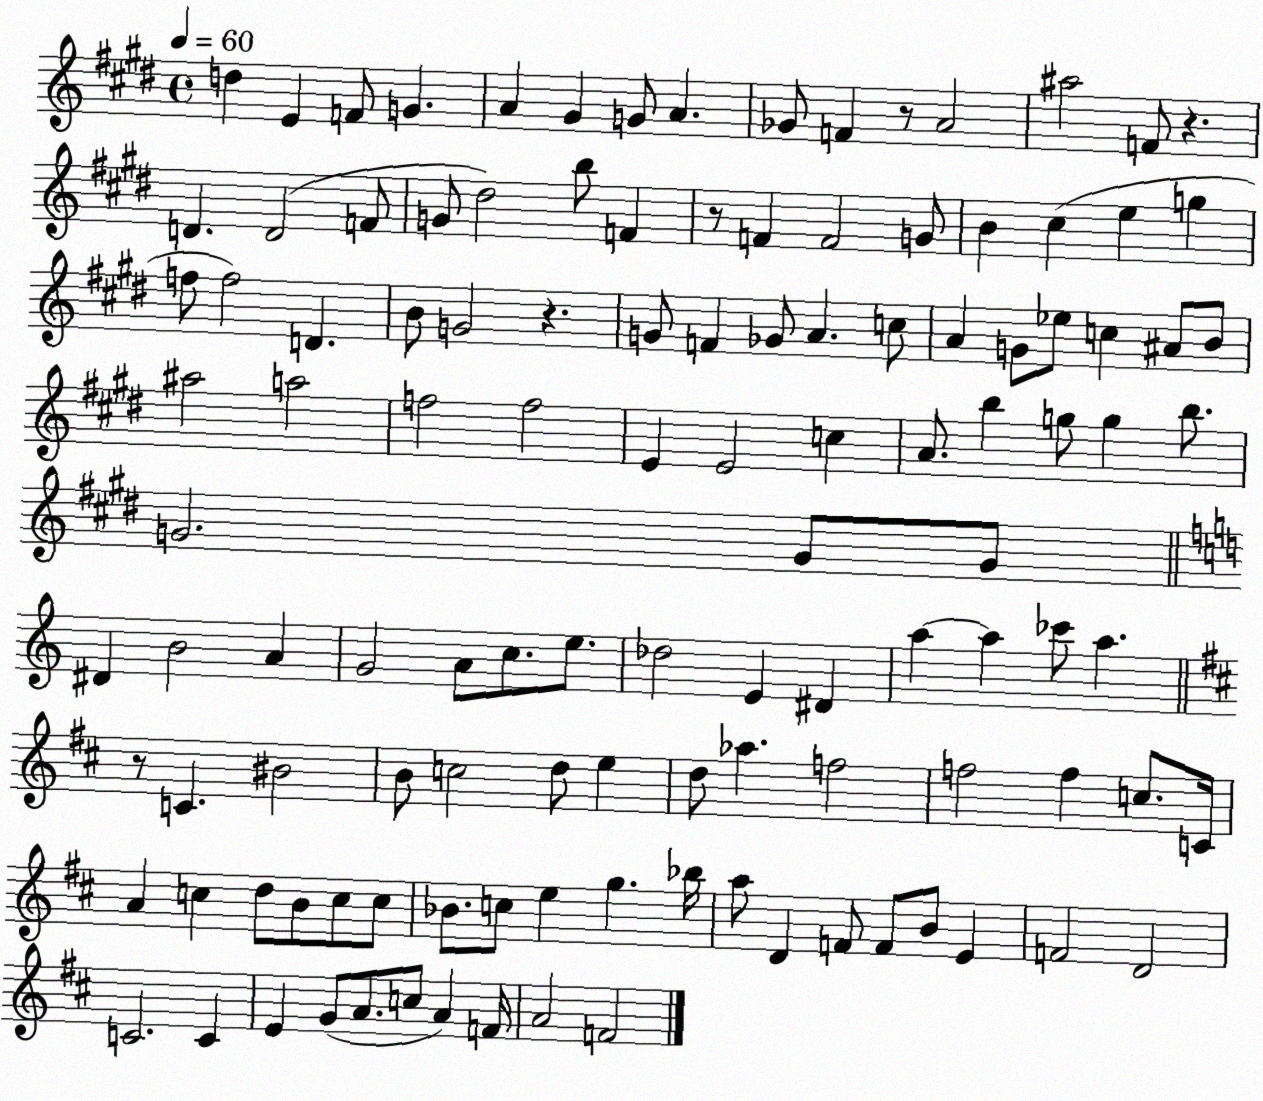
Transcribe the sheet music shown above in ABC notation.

X:1
T:
M:C
L:1/8
Q:1/4=60
K:E
=d2 E2 =F =G3 | A2 G2 =G A3 | _G =F2 z A4 | ^a4 =F z3 |
=D3 (=D4 =F | =G d4) b =F2 | z =F2 =F4 =G | B2 (c2 e2 =g2 |
=f =f4) =D3 | B =G4 z3 | =G =F2 _G A3 =c | A2 =G _e =c2 ^A B |
^a4 =a4 | =f4 =f4 | E2 E4 =c2 | A3/2 b2 =g =g2 b3/2 |
=G6 =G =G ||
K:Am
^D2 B4 A2 | G4 A c3/2 e3/2 | _d4 E2 ^D2 | a2- a2 _c' a3 ||
K:D
z =C3 ^B4 | B =c4 d e2 | d _a3 =f4 | =f4 =f2 =c3/2 =C/2 |
A2 =c2 d B =c =c | _B3/2 =c e2 g3 _b/2 | a D2 =F =F B E2 | =F4 D4 |
=C6 =C2 | E2 (G A3/2 =c A2) =F/2 | A4 =F4 |]